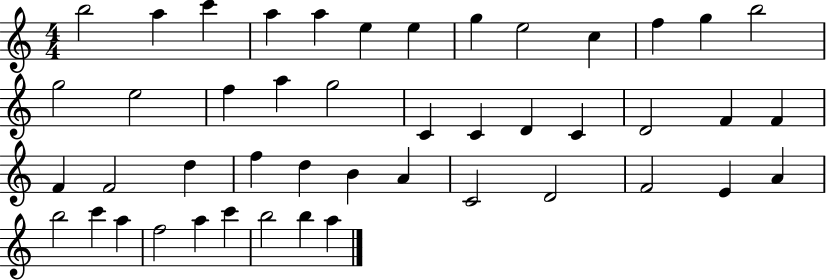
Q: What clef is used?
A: treble